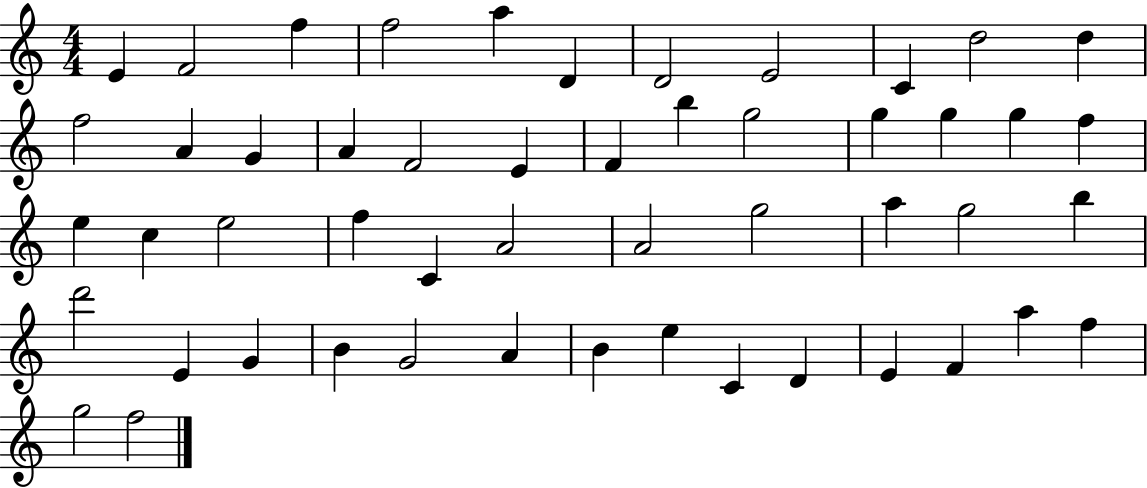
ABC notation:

X:1
T:
M:4/4
L:1/8
K:C
E2 F4 f2 | f4 a2 D2 | D4 E4 | C2 d4 d2 |
f4 A2 G2 | A2 F4 E2 | F2 b2 g4 | g2 g2 g2 f2 |
e2 c2 e4 | f2 C2 A4 | A4 g4 | a2 g4 b2 |
d'4 E2 G2 | B2 G4 A2 | B2 e2 C2 D2 | E2 F2 a2 f2 |
g4 f4 |]